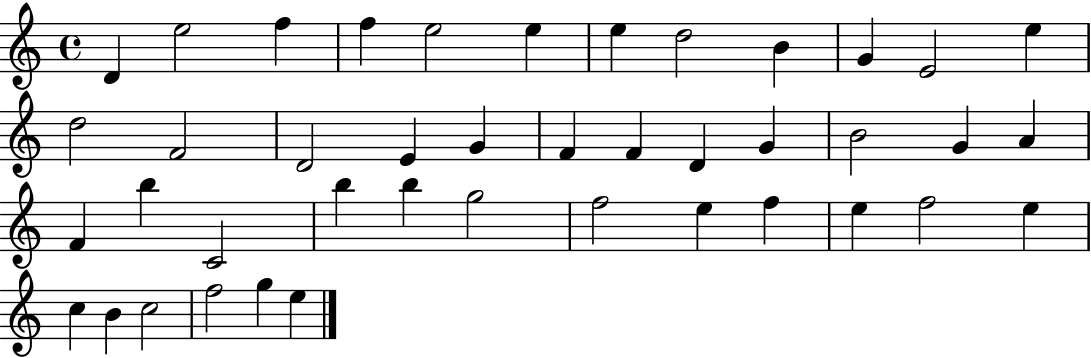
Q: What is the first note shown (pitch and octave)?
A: D4